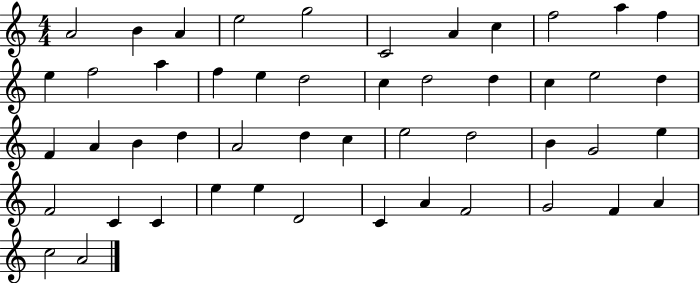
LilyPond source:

{
  \clef treble
  \numericTimeSignature
  \time 4/4
  \key c \major
  a'2 b'4 a'4 | e''2 g''2 | c'2 a'4 c''4 | f''2 a''4 f''4 | \break e''4 f''2 a''4 | f''4 e''4 d''2 | c''4 d''2 d''4 | c''4 e''2 d''4 | \break f'4 a'4 b'4 d''4 | a'2 d''4 c''4 | e''2 d''2 | b'4 g'2 e''4 | \break f'2 c'4 c'4 | e''4 e''4 d'2 | c'4 a'4 f'2 | g'2 f'4 a'4 | \break c''2 a'2 | \bar "|."
}